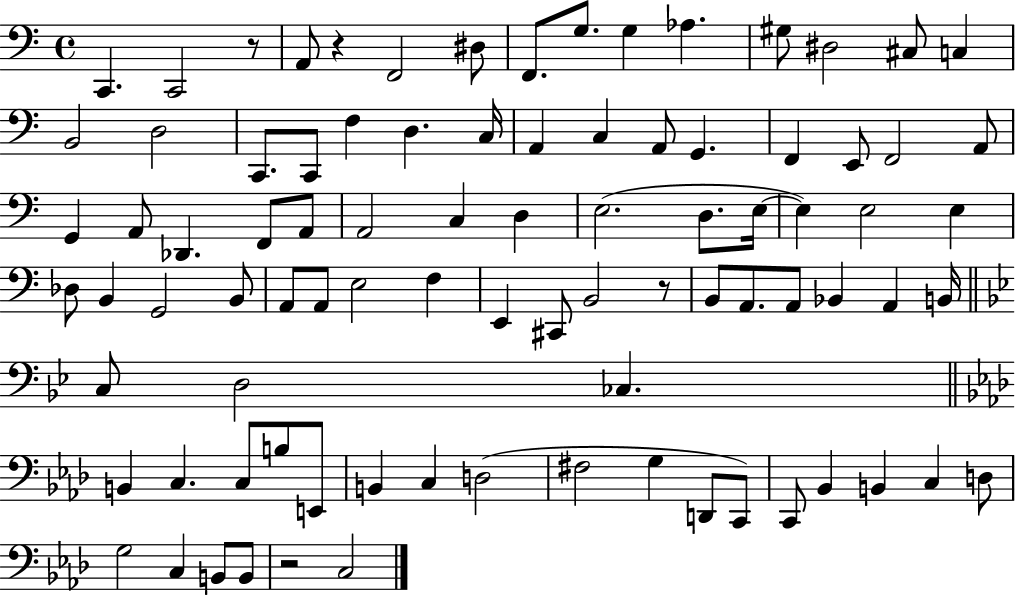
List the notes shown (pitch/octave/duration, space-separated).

C2/q. C2/h R/e A2/e R/q F2/h D#3/e F2/e. G3/e. G3/q Ab3/q. G#3/e D#3/h C#3/e C3/q B2/h D3/h C2/e. C2/e F3/q D3/q. C3/s A2/q C3/q A2/e G2/q. F2/q E2/e F2/h A2/e G2/q A2/e Db2/q. F2/e A2/e A2/h C3/q D3/q E3/h. D3/e. E3/s E3/q E3/h E3/q Db3/e B2/q G2/h B2/e A2/e A2/e E3/h F3/q E2/q C#2/e B2/h R/e B2/e A2/e. A2/e Bb2/q A2/q B2/s C3/e D3/h Cb3/q. B2/q C3/q. C3/e B3/e E2/e B2/q C3/q D3/h F#3/h G3/q D2/e C2/e C2/e Bb2/q B2/q C3/q D3/e G3/h C3/q B2/e B2/e R/h C3/h